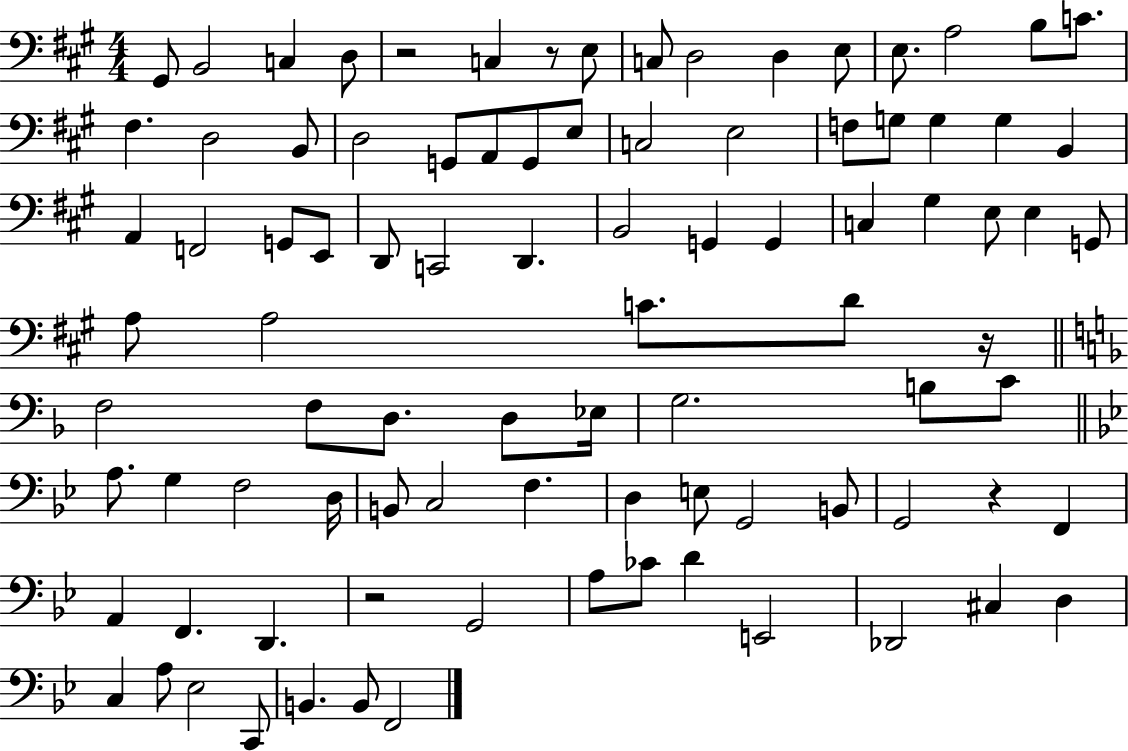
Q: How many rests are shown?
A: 5